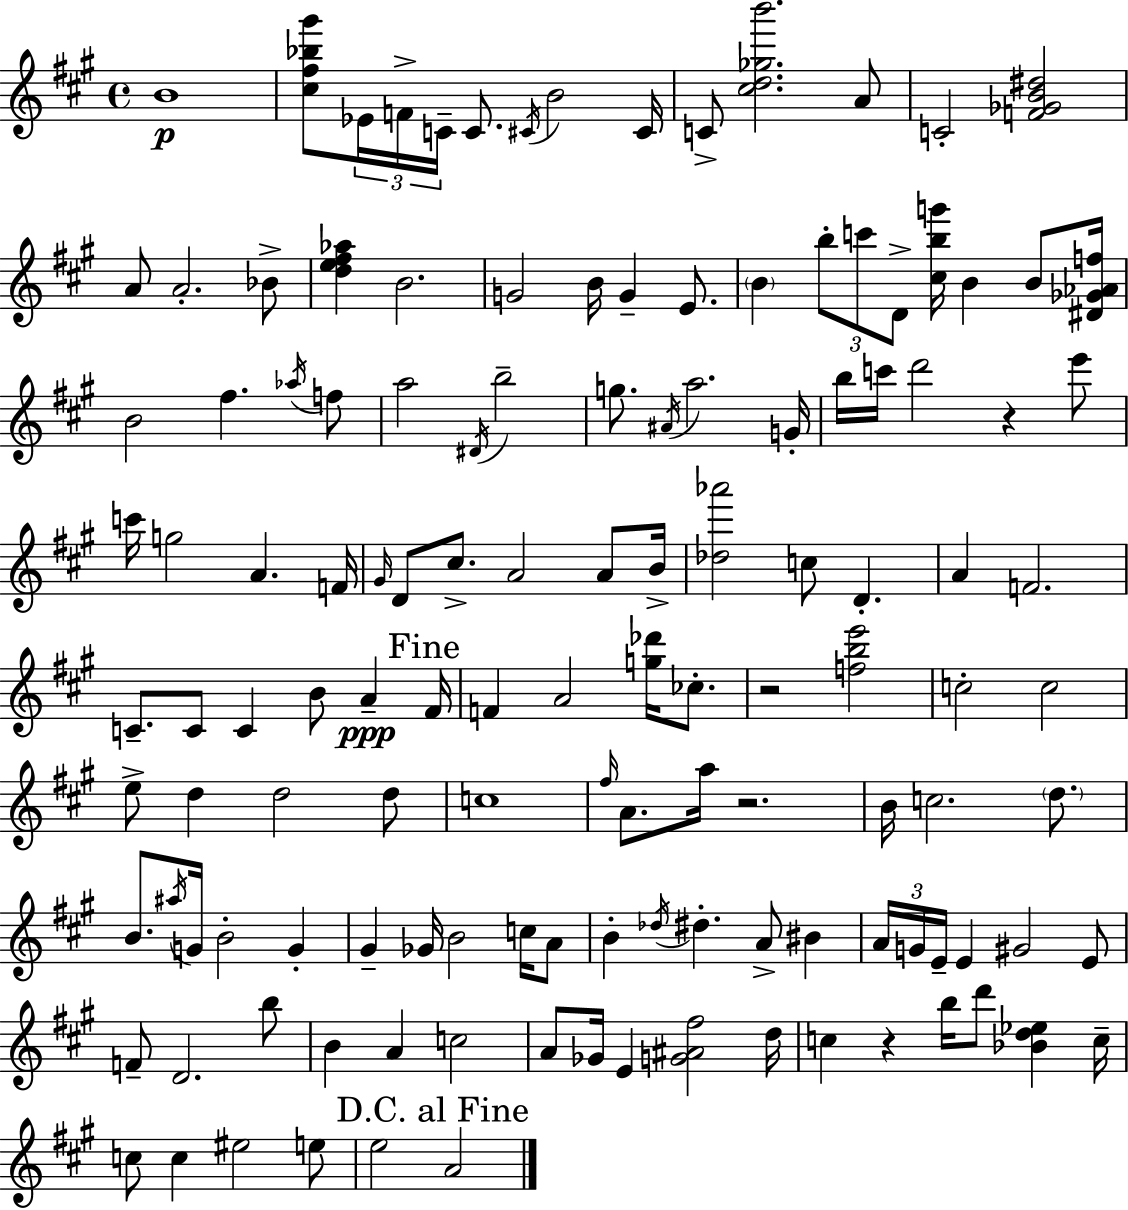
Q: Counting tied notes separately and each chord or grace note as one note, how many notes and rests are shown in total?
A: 132